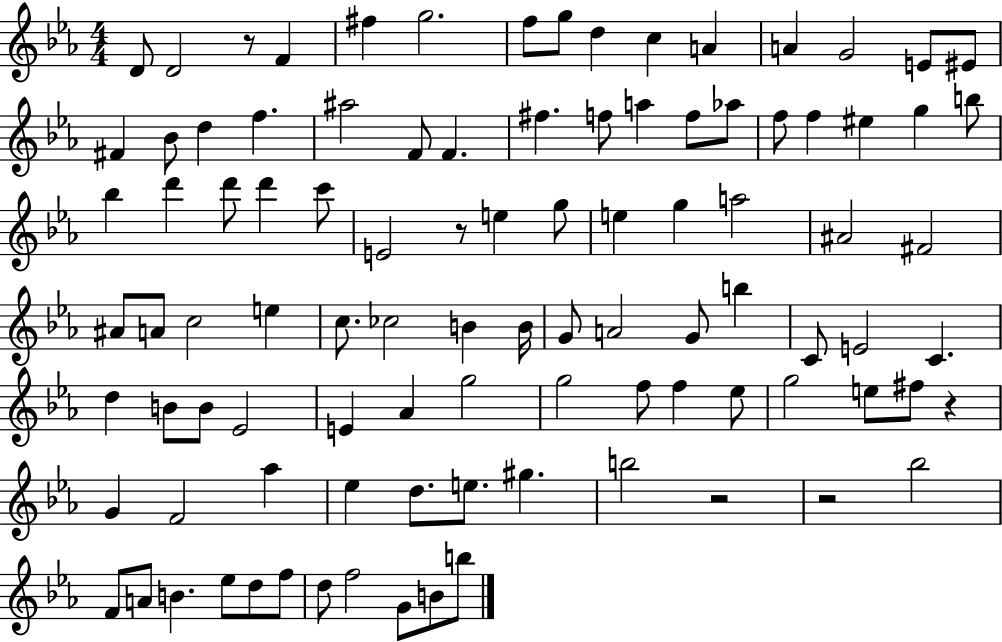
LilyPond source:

{
  \clef treble
  \numericTimeSignature
  \time 4/4
  \key ees \major
  d'8 d'2 r8 f'4 | fis''4 g''2. | f''8 g''8 d''4 c''4 a'4 | a'4 g'2 e'8 eis'8 | \break fis'4 bes'8 d''4 f''4. | ais''2 f'8 f'4. | fis''4. f''8 a''4 f''8 aes''8 | f''8 f''4 eis''4 g''4 b''8 | \break bes''4 d'''4 d'''8 d'''4 c'''8 | e'2 r8 e''4 g''8 | e''4 g''4 a''2 | ais'2 fis'2 | \break ais'8 a'8 c''2 e''4 | c''8. ces''2 b'4 b'16 | g'8 a'2 g'8 b''4 | c'8 e'2 c'4. | \break d''4 b'8 b'8 ees'2 | e'4 aes'4 g''2 | g''2 f''8 f''4 ees''8 | g''2 e''8 fis''8 r4 | \break g'4 f'2 aes''4 | ees''4 d''8. e''8. gis''4. | b''2 r2 | r2 bes''2 | \break f'8 a'8 b'4. ees''8 d''8 f''8 | d''8 f''2 g'8 b'8 b''8 | \bar "|."
}